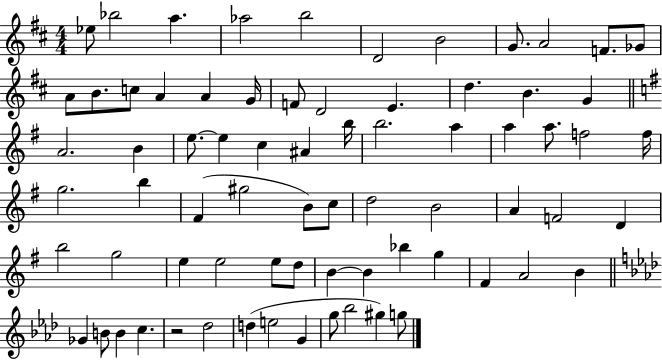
X:1
T:
M:4/4
L:1/8
K:D
_e _b4 a3 | _a4 b4 | D4 B4 | G3/2 A4 =F3/2 _G |
A B3/2 =c A2 A2 G/2 | =F D4 E3 | d3 B3 G2 ||
K:G
A6 B2 | e3/2- e2 c2 ^A2 b/2 | b6 a2 | a2 a3/2 =f4 =f/2 |
g6 b2 | (F2 ^g4 B) c | d4 B4 | A2 =F4 D2 |
b4 g4 | e2 e4 e d | B2- B2 _b2 g2 | F2 A4 B2 ||
K:Ab
_G2 =B =B2 c3 | z4 d4 | (=d2 =e4 G2 | g b4 ^g2) =g |]